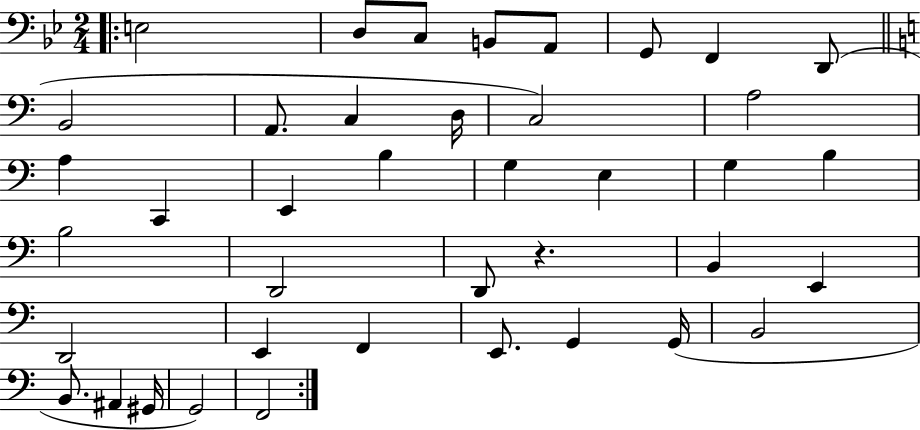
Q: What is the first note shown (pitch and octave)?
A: E3